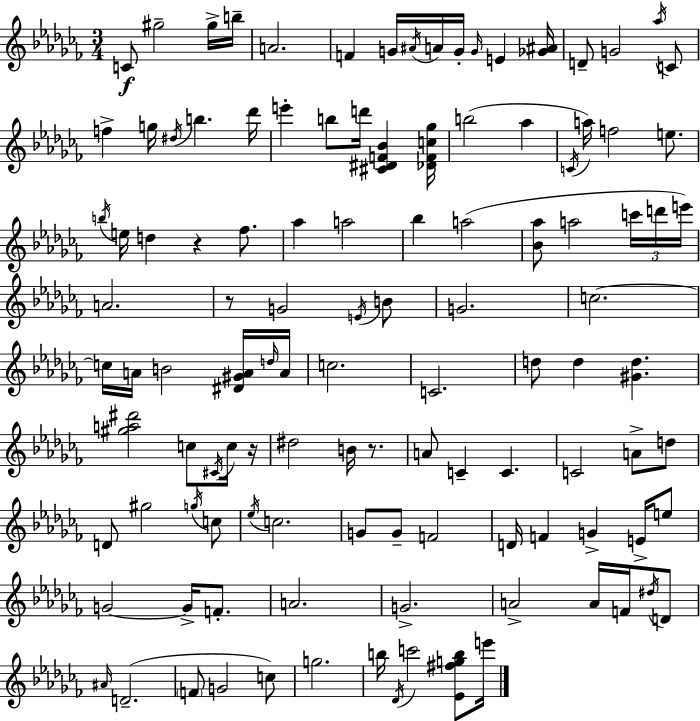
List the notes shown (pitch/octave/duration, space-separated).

C4/e G#5/h G#5/s B5/s A4/h. F4/q G4/s {A#4/s} A4/s G4/s {G4/s} E4/q [Gb4,A#4]/s D4/e G4/h {Ab5/s} C4/e F5/q G5/s {D#5/s} B5/q. Db6/s E6/q B5/e D6/s [C#4,D#4,F4,Bb4]/q [Db4,F4,C5,Gb5]/s B5/h Ab5/q {C4/s} A5/s F5/h E5/e. {B5/s} E5/s D5/q R/q Fb5/e. Ab5/q A5/h Bb5/q A5/h [Bb4,Ab5]/e A5/h 3(C6/s D6/s E6/s) A4/h. R/e G4/h {E4/s} B4/e G4/h. C5/h. C5/s A4/s B4/h [D#4,G#4,A4]/s {D5/s} A4/s C5/h. C4/h. D5/e D5/q [G#4,D5]/q. [G#5,A5,D#6]/h C5/e {C#4/s} C5/s R/s D#5/h B4/s R/e. A4/e C4/q C4/q. C4/h A4/e D5/e D4/e G#5/h {G5/s} C5/e {Eb5/s} C5/h. G4/e G4/e F4/h D4/s F4/q G4/q E4/s E5/e G4/h G4/s F4/e. A4/h. G4/h. A4/h A4/s F4/s {D#5/s} D4/e {A#4/s} D4/h. F4/e G4/h C5/e G5/h. B5/s {Db4/s} C6/h [Eb4,F#5,G5,B5]/e E6/s